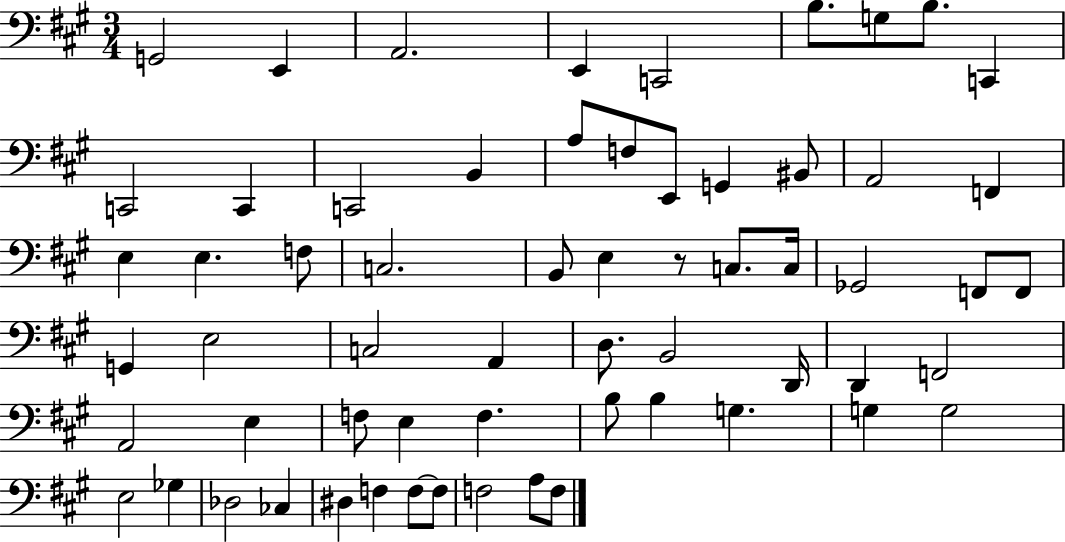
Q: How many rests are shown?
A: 1